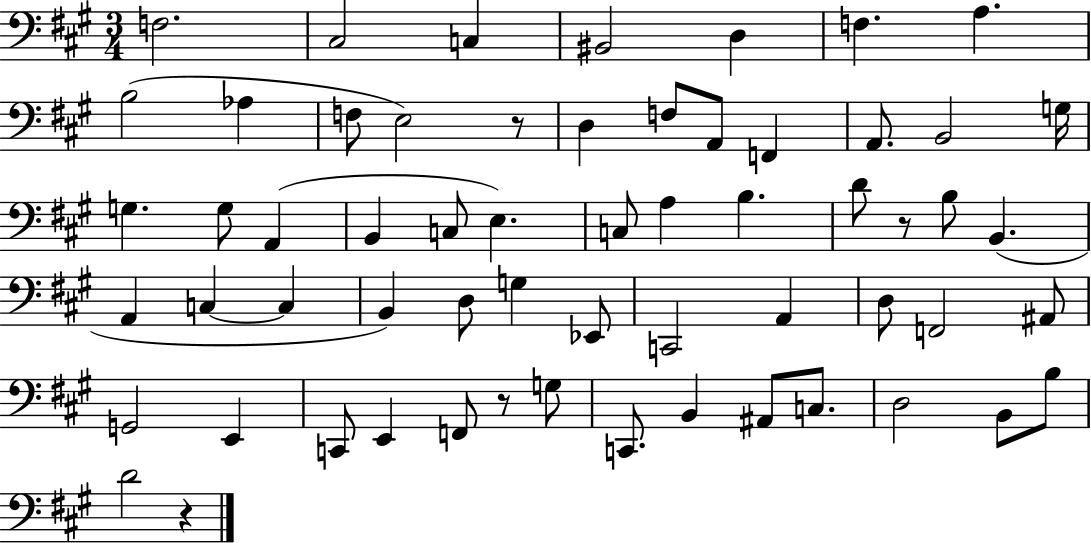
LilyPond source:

{
  \clef bass
  \numericTimeSignature
  \time 3/4
  \key a \major
  f2. | cis2 c4 | bis,2 d4 | f4. a4. | \break b2( aes4 | f8 e2) r8 | d4 f8 a,8 f,4 | a,8. b,2 g16 | \break g4. g8 a,4( | b,4 c8 e4.) | c8 a4 b4. | d'8 r8 b8 b,4.( | \break a,4 c4~ c4 | b,4) d8 g4 ees,8 | c,2 a,4 | d8 f,2 ais,8 | \break g,2 e,4 | c,8 e,4 f,8 r8 g8 | c,8. b,4 ais,8 c8. | d2 b,8 b8 | \break d'2 r4 | \bar "|."
}